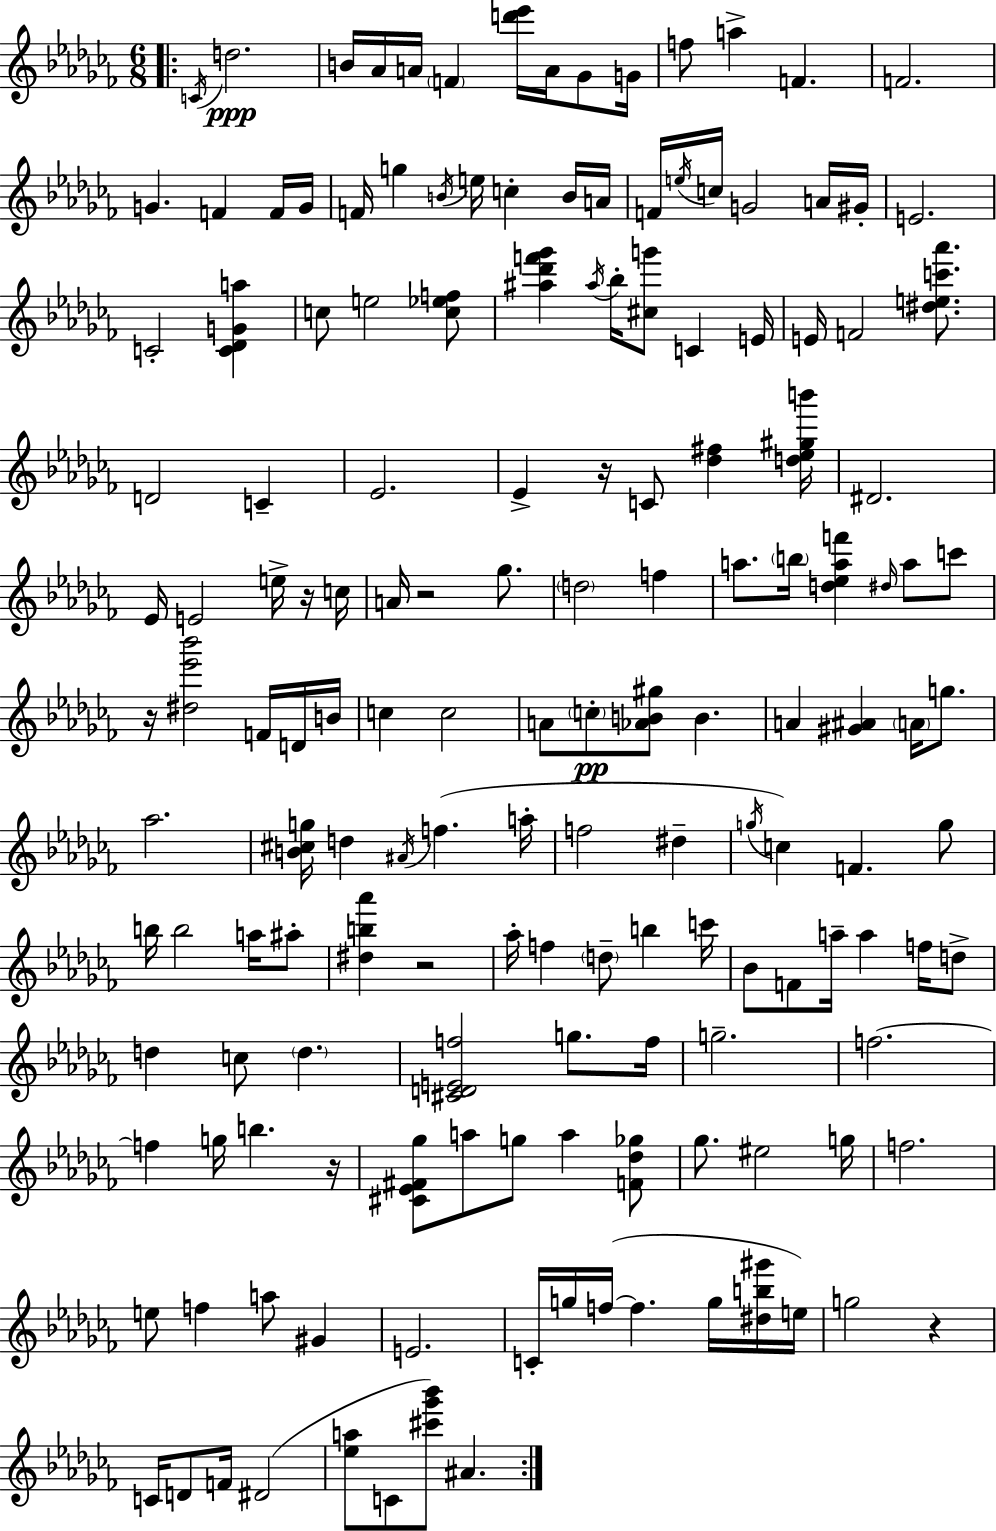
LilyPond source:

{
  \clef treble
  \numericTimeSignature
  \time 6/8
  \key aes \minor
  \repeat volta 2 { \bar ".|:" \acciaccatura { c'16 }\ppp d''2. | b'16 aes'16 a'16 \parenthesize f'4 <d''' ees'''>16 a'16 ges'8 g'16 | f''8 a''4-> f'4. | f'2. | \break g'4. f'4 f'16 g'16 | f'16 g''4 \acciaccatura { b'16 } e''16 c''4-. b'16 a'16 | f'16 \acciaccatura { e''16 } c''16 g'2 a'16 gis'16-. | e'2. | \break c'2-. <c' des' g' a''>4 | c''8 e''2 <c'' ees'' f''>8 | <ais'' des''' f''' ges'''>4 \acciaccatura { ais''16 } bes''16-. <cis'' g'''>8 c'4 e'16 | e'16 f'2 <dis'' e'' c''' aes'''>8. | \break d'2 c'4-- | ees'2. | ees'4-> r16 c'8 <des'' fis''>4 <d'' ees'' gis'' b'''>16 | dis'2. | \break ees'16 e'2 e''16-> r16 c''16 | a'16 r2 ges''8. | \parenthesize d''2 f''4 | a''8. \parenthesize b''16 <d'' ees'' a'' f'''>4 \grace { dis''16 } a''8 c'''8 | \break r16 <dis'' ees''' bes'''>2 f'16 d'16 b'16 | c''4 c''2 | a'8 \parenthesize c''8-.\pp <aes' b' gis''>8 b'4. | a'4 <gis' ais'>4 \parenthesize a'16 g''8. | \break aes''2. | <b' cis'' g''>16 d''4 \acciaccatura { ais'16 } f''4.( a''16-. | f''2 dis''4-- | \acciaccatura { g''16 }) c''4 f'4. g''8 | \break b''16 b''2 a''16 ais''8-. | <dis'' b'' aes'''>4 r2 | aes''16-. f''4 \parenthesize d''8-- b''4 c'''16 | bes'8 f'8 a''16-- a''4 f''16 d''8-> | \break d''4 c''8 \parenthesize d''4. | <cis' d' e' f''>2 g''8. f''16 | g''2.-- | f''2.~ | \break f''4 g''16 b''4. r16 | <cis' ees' fis' ges''>8 a''8 g''8 a''4 <f' des'' ges''>8 | ges''8. eis''2 g''16 | f''2. | \break e''8 f''4 a''8 gis'4 | e'2. | c'16-. g''16 f''16~( f''4. g''16 <dis'' b'' gis'''>16 e''16) | g''2 r4 | \break c'16 d'8 f'16 dis'2( | <ees'' a''>8 c'8 <cis''' ges''' bes'''>8) ais'4. | }
}